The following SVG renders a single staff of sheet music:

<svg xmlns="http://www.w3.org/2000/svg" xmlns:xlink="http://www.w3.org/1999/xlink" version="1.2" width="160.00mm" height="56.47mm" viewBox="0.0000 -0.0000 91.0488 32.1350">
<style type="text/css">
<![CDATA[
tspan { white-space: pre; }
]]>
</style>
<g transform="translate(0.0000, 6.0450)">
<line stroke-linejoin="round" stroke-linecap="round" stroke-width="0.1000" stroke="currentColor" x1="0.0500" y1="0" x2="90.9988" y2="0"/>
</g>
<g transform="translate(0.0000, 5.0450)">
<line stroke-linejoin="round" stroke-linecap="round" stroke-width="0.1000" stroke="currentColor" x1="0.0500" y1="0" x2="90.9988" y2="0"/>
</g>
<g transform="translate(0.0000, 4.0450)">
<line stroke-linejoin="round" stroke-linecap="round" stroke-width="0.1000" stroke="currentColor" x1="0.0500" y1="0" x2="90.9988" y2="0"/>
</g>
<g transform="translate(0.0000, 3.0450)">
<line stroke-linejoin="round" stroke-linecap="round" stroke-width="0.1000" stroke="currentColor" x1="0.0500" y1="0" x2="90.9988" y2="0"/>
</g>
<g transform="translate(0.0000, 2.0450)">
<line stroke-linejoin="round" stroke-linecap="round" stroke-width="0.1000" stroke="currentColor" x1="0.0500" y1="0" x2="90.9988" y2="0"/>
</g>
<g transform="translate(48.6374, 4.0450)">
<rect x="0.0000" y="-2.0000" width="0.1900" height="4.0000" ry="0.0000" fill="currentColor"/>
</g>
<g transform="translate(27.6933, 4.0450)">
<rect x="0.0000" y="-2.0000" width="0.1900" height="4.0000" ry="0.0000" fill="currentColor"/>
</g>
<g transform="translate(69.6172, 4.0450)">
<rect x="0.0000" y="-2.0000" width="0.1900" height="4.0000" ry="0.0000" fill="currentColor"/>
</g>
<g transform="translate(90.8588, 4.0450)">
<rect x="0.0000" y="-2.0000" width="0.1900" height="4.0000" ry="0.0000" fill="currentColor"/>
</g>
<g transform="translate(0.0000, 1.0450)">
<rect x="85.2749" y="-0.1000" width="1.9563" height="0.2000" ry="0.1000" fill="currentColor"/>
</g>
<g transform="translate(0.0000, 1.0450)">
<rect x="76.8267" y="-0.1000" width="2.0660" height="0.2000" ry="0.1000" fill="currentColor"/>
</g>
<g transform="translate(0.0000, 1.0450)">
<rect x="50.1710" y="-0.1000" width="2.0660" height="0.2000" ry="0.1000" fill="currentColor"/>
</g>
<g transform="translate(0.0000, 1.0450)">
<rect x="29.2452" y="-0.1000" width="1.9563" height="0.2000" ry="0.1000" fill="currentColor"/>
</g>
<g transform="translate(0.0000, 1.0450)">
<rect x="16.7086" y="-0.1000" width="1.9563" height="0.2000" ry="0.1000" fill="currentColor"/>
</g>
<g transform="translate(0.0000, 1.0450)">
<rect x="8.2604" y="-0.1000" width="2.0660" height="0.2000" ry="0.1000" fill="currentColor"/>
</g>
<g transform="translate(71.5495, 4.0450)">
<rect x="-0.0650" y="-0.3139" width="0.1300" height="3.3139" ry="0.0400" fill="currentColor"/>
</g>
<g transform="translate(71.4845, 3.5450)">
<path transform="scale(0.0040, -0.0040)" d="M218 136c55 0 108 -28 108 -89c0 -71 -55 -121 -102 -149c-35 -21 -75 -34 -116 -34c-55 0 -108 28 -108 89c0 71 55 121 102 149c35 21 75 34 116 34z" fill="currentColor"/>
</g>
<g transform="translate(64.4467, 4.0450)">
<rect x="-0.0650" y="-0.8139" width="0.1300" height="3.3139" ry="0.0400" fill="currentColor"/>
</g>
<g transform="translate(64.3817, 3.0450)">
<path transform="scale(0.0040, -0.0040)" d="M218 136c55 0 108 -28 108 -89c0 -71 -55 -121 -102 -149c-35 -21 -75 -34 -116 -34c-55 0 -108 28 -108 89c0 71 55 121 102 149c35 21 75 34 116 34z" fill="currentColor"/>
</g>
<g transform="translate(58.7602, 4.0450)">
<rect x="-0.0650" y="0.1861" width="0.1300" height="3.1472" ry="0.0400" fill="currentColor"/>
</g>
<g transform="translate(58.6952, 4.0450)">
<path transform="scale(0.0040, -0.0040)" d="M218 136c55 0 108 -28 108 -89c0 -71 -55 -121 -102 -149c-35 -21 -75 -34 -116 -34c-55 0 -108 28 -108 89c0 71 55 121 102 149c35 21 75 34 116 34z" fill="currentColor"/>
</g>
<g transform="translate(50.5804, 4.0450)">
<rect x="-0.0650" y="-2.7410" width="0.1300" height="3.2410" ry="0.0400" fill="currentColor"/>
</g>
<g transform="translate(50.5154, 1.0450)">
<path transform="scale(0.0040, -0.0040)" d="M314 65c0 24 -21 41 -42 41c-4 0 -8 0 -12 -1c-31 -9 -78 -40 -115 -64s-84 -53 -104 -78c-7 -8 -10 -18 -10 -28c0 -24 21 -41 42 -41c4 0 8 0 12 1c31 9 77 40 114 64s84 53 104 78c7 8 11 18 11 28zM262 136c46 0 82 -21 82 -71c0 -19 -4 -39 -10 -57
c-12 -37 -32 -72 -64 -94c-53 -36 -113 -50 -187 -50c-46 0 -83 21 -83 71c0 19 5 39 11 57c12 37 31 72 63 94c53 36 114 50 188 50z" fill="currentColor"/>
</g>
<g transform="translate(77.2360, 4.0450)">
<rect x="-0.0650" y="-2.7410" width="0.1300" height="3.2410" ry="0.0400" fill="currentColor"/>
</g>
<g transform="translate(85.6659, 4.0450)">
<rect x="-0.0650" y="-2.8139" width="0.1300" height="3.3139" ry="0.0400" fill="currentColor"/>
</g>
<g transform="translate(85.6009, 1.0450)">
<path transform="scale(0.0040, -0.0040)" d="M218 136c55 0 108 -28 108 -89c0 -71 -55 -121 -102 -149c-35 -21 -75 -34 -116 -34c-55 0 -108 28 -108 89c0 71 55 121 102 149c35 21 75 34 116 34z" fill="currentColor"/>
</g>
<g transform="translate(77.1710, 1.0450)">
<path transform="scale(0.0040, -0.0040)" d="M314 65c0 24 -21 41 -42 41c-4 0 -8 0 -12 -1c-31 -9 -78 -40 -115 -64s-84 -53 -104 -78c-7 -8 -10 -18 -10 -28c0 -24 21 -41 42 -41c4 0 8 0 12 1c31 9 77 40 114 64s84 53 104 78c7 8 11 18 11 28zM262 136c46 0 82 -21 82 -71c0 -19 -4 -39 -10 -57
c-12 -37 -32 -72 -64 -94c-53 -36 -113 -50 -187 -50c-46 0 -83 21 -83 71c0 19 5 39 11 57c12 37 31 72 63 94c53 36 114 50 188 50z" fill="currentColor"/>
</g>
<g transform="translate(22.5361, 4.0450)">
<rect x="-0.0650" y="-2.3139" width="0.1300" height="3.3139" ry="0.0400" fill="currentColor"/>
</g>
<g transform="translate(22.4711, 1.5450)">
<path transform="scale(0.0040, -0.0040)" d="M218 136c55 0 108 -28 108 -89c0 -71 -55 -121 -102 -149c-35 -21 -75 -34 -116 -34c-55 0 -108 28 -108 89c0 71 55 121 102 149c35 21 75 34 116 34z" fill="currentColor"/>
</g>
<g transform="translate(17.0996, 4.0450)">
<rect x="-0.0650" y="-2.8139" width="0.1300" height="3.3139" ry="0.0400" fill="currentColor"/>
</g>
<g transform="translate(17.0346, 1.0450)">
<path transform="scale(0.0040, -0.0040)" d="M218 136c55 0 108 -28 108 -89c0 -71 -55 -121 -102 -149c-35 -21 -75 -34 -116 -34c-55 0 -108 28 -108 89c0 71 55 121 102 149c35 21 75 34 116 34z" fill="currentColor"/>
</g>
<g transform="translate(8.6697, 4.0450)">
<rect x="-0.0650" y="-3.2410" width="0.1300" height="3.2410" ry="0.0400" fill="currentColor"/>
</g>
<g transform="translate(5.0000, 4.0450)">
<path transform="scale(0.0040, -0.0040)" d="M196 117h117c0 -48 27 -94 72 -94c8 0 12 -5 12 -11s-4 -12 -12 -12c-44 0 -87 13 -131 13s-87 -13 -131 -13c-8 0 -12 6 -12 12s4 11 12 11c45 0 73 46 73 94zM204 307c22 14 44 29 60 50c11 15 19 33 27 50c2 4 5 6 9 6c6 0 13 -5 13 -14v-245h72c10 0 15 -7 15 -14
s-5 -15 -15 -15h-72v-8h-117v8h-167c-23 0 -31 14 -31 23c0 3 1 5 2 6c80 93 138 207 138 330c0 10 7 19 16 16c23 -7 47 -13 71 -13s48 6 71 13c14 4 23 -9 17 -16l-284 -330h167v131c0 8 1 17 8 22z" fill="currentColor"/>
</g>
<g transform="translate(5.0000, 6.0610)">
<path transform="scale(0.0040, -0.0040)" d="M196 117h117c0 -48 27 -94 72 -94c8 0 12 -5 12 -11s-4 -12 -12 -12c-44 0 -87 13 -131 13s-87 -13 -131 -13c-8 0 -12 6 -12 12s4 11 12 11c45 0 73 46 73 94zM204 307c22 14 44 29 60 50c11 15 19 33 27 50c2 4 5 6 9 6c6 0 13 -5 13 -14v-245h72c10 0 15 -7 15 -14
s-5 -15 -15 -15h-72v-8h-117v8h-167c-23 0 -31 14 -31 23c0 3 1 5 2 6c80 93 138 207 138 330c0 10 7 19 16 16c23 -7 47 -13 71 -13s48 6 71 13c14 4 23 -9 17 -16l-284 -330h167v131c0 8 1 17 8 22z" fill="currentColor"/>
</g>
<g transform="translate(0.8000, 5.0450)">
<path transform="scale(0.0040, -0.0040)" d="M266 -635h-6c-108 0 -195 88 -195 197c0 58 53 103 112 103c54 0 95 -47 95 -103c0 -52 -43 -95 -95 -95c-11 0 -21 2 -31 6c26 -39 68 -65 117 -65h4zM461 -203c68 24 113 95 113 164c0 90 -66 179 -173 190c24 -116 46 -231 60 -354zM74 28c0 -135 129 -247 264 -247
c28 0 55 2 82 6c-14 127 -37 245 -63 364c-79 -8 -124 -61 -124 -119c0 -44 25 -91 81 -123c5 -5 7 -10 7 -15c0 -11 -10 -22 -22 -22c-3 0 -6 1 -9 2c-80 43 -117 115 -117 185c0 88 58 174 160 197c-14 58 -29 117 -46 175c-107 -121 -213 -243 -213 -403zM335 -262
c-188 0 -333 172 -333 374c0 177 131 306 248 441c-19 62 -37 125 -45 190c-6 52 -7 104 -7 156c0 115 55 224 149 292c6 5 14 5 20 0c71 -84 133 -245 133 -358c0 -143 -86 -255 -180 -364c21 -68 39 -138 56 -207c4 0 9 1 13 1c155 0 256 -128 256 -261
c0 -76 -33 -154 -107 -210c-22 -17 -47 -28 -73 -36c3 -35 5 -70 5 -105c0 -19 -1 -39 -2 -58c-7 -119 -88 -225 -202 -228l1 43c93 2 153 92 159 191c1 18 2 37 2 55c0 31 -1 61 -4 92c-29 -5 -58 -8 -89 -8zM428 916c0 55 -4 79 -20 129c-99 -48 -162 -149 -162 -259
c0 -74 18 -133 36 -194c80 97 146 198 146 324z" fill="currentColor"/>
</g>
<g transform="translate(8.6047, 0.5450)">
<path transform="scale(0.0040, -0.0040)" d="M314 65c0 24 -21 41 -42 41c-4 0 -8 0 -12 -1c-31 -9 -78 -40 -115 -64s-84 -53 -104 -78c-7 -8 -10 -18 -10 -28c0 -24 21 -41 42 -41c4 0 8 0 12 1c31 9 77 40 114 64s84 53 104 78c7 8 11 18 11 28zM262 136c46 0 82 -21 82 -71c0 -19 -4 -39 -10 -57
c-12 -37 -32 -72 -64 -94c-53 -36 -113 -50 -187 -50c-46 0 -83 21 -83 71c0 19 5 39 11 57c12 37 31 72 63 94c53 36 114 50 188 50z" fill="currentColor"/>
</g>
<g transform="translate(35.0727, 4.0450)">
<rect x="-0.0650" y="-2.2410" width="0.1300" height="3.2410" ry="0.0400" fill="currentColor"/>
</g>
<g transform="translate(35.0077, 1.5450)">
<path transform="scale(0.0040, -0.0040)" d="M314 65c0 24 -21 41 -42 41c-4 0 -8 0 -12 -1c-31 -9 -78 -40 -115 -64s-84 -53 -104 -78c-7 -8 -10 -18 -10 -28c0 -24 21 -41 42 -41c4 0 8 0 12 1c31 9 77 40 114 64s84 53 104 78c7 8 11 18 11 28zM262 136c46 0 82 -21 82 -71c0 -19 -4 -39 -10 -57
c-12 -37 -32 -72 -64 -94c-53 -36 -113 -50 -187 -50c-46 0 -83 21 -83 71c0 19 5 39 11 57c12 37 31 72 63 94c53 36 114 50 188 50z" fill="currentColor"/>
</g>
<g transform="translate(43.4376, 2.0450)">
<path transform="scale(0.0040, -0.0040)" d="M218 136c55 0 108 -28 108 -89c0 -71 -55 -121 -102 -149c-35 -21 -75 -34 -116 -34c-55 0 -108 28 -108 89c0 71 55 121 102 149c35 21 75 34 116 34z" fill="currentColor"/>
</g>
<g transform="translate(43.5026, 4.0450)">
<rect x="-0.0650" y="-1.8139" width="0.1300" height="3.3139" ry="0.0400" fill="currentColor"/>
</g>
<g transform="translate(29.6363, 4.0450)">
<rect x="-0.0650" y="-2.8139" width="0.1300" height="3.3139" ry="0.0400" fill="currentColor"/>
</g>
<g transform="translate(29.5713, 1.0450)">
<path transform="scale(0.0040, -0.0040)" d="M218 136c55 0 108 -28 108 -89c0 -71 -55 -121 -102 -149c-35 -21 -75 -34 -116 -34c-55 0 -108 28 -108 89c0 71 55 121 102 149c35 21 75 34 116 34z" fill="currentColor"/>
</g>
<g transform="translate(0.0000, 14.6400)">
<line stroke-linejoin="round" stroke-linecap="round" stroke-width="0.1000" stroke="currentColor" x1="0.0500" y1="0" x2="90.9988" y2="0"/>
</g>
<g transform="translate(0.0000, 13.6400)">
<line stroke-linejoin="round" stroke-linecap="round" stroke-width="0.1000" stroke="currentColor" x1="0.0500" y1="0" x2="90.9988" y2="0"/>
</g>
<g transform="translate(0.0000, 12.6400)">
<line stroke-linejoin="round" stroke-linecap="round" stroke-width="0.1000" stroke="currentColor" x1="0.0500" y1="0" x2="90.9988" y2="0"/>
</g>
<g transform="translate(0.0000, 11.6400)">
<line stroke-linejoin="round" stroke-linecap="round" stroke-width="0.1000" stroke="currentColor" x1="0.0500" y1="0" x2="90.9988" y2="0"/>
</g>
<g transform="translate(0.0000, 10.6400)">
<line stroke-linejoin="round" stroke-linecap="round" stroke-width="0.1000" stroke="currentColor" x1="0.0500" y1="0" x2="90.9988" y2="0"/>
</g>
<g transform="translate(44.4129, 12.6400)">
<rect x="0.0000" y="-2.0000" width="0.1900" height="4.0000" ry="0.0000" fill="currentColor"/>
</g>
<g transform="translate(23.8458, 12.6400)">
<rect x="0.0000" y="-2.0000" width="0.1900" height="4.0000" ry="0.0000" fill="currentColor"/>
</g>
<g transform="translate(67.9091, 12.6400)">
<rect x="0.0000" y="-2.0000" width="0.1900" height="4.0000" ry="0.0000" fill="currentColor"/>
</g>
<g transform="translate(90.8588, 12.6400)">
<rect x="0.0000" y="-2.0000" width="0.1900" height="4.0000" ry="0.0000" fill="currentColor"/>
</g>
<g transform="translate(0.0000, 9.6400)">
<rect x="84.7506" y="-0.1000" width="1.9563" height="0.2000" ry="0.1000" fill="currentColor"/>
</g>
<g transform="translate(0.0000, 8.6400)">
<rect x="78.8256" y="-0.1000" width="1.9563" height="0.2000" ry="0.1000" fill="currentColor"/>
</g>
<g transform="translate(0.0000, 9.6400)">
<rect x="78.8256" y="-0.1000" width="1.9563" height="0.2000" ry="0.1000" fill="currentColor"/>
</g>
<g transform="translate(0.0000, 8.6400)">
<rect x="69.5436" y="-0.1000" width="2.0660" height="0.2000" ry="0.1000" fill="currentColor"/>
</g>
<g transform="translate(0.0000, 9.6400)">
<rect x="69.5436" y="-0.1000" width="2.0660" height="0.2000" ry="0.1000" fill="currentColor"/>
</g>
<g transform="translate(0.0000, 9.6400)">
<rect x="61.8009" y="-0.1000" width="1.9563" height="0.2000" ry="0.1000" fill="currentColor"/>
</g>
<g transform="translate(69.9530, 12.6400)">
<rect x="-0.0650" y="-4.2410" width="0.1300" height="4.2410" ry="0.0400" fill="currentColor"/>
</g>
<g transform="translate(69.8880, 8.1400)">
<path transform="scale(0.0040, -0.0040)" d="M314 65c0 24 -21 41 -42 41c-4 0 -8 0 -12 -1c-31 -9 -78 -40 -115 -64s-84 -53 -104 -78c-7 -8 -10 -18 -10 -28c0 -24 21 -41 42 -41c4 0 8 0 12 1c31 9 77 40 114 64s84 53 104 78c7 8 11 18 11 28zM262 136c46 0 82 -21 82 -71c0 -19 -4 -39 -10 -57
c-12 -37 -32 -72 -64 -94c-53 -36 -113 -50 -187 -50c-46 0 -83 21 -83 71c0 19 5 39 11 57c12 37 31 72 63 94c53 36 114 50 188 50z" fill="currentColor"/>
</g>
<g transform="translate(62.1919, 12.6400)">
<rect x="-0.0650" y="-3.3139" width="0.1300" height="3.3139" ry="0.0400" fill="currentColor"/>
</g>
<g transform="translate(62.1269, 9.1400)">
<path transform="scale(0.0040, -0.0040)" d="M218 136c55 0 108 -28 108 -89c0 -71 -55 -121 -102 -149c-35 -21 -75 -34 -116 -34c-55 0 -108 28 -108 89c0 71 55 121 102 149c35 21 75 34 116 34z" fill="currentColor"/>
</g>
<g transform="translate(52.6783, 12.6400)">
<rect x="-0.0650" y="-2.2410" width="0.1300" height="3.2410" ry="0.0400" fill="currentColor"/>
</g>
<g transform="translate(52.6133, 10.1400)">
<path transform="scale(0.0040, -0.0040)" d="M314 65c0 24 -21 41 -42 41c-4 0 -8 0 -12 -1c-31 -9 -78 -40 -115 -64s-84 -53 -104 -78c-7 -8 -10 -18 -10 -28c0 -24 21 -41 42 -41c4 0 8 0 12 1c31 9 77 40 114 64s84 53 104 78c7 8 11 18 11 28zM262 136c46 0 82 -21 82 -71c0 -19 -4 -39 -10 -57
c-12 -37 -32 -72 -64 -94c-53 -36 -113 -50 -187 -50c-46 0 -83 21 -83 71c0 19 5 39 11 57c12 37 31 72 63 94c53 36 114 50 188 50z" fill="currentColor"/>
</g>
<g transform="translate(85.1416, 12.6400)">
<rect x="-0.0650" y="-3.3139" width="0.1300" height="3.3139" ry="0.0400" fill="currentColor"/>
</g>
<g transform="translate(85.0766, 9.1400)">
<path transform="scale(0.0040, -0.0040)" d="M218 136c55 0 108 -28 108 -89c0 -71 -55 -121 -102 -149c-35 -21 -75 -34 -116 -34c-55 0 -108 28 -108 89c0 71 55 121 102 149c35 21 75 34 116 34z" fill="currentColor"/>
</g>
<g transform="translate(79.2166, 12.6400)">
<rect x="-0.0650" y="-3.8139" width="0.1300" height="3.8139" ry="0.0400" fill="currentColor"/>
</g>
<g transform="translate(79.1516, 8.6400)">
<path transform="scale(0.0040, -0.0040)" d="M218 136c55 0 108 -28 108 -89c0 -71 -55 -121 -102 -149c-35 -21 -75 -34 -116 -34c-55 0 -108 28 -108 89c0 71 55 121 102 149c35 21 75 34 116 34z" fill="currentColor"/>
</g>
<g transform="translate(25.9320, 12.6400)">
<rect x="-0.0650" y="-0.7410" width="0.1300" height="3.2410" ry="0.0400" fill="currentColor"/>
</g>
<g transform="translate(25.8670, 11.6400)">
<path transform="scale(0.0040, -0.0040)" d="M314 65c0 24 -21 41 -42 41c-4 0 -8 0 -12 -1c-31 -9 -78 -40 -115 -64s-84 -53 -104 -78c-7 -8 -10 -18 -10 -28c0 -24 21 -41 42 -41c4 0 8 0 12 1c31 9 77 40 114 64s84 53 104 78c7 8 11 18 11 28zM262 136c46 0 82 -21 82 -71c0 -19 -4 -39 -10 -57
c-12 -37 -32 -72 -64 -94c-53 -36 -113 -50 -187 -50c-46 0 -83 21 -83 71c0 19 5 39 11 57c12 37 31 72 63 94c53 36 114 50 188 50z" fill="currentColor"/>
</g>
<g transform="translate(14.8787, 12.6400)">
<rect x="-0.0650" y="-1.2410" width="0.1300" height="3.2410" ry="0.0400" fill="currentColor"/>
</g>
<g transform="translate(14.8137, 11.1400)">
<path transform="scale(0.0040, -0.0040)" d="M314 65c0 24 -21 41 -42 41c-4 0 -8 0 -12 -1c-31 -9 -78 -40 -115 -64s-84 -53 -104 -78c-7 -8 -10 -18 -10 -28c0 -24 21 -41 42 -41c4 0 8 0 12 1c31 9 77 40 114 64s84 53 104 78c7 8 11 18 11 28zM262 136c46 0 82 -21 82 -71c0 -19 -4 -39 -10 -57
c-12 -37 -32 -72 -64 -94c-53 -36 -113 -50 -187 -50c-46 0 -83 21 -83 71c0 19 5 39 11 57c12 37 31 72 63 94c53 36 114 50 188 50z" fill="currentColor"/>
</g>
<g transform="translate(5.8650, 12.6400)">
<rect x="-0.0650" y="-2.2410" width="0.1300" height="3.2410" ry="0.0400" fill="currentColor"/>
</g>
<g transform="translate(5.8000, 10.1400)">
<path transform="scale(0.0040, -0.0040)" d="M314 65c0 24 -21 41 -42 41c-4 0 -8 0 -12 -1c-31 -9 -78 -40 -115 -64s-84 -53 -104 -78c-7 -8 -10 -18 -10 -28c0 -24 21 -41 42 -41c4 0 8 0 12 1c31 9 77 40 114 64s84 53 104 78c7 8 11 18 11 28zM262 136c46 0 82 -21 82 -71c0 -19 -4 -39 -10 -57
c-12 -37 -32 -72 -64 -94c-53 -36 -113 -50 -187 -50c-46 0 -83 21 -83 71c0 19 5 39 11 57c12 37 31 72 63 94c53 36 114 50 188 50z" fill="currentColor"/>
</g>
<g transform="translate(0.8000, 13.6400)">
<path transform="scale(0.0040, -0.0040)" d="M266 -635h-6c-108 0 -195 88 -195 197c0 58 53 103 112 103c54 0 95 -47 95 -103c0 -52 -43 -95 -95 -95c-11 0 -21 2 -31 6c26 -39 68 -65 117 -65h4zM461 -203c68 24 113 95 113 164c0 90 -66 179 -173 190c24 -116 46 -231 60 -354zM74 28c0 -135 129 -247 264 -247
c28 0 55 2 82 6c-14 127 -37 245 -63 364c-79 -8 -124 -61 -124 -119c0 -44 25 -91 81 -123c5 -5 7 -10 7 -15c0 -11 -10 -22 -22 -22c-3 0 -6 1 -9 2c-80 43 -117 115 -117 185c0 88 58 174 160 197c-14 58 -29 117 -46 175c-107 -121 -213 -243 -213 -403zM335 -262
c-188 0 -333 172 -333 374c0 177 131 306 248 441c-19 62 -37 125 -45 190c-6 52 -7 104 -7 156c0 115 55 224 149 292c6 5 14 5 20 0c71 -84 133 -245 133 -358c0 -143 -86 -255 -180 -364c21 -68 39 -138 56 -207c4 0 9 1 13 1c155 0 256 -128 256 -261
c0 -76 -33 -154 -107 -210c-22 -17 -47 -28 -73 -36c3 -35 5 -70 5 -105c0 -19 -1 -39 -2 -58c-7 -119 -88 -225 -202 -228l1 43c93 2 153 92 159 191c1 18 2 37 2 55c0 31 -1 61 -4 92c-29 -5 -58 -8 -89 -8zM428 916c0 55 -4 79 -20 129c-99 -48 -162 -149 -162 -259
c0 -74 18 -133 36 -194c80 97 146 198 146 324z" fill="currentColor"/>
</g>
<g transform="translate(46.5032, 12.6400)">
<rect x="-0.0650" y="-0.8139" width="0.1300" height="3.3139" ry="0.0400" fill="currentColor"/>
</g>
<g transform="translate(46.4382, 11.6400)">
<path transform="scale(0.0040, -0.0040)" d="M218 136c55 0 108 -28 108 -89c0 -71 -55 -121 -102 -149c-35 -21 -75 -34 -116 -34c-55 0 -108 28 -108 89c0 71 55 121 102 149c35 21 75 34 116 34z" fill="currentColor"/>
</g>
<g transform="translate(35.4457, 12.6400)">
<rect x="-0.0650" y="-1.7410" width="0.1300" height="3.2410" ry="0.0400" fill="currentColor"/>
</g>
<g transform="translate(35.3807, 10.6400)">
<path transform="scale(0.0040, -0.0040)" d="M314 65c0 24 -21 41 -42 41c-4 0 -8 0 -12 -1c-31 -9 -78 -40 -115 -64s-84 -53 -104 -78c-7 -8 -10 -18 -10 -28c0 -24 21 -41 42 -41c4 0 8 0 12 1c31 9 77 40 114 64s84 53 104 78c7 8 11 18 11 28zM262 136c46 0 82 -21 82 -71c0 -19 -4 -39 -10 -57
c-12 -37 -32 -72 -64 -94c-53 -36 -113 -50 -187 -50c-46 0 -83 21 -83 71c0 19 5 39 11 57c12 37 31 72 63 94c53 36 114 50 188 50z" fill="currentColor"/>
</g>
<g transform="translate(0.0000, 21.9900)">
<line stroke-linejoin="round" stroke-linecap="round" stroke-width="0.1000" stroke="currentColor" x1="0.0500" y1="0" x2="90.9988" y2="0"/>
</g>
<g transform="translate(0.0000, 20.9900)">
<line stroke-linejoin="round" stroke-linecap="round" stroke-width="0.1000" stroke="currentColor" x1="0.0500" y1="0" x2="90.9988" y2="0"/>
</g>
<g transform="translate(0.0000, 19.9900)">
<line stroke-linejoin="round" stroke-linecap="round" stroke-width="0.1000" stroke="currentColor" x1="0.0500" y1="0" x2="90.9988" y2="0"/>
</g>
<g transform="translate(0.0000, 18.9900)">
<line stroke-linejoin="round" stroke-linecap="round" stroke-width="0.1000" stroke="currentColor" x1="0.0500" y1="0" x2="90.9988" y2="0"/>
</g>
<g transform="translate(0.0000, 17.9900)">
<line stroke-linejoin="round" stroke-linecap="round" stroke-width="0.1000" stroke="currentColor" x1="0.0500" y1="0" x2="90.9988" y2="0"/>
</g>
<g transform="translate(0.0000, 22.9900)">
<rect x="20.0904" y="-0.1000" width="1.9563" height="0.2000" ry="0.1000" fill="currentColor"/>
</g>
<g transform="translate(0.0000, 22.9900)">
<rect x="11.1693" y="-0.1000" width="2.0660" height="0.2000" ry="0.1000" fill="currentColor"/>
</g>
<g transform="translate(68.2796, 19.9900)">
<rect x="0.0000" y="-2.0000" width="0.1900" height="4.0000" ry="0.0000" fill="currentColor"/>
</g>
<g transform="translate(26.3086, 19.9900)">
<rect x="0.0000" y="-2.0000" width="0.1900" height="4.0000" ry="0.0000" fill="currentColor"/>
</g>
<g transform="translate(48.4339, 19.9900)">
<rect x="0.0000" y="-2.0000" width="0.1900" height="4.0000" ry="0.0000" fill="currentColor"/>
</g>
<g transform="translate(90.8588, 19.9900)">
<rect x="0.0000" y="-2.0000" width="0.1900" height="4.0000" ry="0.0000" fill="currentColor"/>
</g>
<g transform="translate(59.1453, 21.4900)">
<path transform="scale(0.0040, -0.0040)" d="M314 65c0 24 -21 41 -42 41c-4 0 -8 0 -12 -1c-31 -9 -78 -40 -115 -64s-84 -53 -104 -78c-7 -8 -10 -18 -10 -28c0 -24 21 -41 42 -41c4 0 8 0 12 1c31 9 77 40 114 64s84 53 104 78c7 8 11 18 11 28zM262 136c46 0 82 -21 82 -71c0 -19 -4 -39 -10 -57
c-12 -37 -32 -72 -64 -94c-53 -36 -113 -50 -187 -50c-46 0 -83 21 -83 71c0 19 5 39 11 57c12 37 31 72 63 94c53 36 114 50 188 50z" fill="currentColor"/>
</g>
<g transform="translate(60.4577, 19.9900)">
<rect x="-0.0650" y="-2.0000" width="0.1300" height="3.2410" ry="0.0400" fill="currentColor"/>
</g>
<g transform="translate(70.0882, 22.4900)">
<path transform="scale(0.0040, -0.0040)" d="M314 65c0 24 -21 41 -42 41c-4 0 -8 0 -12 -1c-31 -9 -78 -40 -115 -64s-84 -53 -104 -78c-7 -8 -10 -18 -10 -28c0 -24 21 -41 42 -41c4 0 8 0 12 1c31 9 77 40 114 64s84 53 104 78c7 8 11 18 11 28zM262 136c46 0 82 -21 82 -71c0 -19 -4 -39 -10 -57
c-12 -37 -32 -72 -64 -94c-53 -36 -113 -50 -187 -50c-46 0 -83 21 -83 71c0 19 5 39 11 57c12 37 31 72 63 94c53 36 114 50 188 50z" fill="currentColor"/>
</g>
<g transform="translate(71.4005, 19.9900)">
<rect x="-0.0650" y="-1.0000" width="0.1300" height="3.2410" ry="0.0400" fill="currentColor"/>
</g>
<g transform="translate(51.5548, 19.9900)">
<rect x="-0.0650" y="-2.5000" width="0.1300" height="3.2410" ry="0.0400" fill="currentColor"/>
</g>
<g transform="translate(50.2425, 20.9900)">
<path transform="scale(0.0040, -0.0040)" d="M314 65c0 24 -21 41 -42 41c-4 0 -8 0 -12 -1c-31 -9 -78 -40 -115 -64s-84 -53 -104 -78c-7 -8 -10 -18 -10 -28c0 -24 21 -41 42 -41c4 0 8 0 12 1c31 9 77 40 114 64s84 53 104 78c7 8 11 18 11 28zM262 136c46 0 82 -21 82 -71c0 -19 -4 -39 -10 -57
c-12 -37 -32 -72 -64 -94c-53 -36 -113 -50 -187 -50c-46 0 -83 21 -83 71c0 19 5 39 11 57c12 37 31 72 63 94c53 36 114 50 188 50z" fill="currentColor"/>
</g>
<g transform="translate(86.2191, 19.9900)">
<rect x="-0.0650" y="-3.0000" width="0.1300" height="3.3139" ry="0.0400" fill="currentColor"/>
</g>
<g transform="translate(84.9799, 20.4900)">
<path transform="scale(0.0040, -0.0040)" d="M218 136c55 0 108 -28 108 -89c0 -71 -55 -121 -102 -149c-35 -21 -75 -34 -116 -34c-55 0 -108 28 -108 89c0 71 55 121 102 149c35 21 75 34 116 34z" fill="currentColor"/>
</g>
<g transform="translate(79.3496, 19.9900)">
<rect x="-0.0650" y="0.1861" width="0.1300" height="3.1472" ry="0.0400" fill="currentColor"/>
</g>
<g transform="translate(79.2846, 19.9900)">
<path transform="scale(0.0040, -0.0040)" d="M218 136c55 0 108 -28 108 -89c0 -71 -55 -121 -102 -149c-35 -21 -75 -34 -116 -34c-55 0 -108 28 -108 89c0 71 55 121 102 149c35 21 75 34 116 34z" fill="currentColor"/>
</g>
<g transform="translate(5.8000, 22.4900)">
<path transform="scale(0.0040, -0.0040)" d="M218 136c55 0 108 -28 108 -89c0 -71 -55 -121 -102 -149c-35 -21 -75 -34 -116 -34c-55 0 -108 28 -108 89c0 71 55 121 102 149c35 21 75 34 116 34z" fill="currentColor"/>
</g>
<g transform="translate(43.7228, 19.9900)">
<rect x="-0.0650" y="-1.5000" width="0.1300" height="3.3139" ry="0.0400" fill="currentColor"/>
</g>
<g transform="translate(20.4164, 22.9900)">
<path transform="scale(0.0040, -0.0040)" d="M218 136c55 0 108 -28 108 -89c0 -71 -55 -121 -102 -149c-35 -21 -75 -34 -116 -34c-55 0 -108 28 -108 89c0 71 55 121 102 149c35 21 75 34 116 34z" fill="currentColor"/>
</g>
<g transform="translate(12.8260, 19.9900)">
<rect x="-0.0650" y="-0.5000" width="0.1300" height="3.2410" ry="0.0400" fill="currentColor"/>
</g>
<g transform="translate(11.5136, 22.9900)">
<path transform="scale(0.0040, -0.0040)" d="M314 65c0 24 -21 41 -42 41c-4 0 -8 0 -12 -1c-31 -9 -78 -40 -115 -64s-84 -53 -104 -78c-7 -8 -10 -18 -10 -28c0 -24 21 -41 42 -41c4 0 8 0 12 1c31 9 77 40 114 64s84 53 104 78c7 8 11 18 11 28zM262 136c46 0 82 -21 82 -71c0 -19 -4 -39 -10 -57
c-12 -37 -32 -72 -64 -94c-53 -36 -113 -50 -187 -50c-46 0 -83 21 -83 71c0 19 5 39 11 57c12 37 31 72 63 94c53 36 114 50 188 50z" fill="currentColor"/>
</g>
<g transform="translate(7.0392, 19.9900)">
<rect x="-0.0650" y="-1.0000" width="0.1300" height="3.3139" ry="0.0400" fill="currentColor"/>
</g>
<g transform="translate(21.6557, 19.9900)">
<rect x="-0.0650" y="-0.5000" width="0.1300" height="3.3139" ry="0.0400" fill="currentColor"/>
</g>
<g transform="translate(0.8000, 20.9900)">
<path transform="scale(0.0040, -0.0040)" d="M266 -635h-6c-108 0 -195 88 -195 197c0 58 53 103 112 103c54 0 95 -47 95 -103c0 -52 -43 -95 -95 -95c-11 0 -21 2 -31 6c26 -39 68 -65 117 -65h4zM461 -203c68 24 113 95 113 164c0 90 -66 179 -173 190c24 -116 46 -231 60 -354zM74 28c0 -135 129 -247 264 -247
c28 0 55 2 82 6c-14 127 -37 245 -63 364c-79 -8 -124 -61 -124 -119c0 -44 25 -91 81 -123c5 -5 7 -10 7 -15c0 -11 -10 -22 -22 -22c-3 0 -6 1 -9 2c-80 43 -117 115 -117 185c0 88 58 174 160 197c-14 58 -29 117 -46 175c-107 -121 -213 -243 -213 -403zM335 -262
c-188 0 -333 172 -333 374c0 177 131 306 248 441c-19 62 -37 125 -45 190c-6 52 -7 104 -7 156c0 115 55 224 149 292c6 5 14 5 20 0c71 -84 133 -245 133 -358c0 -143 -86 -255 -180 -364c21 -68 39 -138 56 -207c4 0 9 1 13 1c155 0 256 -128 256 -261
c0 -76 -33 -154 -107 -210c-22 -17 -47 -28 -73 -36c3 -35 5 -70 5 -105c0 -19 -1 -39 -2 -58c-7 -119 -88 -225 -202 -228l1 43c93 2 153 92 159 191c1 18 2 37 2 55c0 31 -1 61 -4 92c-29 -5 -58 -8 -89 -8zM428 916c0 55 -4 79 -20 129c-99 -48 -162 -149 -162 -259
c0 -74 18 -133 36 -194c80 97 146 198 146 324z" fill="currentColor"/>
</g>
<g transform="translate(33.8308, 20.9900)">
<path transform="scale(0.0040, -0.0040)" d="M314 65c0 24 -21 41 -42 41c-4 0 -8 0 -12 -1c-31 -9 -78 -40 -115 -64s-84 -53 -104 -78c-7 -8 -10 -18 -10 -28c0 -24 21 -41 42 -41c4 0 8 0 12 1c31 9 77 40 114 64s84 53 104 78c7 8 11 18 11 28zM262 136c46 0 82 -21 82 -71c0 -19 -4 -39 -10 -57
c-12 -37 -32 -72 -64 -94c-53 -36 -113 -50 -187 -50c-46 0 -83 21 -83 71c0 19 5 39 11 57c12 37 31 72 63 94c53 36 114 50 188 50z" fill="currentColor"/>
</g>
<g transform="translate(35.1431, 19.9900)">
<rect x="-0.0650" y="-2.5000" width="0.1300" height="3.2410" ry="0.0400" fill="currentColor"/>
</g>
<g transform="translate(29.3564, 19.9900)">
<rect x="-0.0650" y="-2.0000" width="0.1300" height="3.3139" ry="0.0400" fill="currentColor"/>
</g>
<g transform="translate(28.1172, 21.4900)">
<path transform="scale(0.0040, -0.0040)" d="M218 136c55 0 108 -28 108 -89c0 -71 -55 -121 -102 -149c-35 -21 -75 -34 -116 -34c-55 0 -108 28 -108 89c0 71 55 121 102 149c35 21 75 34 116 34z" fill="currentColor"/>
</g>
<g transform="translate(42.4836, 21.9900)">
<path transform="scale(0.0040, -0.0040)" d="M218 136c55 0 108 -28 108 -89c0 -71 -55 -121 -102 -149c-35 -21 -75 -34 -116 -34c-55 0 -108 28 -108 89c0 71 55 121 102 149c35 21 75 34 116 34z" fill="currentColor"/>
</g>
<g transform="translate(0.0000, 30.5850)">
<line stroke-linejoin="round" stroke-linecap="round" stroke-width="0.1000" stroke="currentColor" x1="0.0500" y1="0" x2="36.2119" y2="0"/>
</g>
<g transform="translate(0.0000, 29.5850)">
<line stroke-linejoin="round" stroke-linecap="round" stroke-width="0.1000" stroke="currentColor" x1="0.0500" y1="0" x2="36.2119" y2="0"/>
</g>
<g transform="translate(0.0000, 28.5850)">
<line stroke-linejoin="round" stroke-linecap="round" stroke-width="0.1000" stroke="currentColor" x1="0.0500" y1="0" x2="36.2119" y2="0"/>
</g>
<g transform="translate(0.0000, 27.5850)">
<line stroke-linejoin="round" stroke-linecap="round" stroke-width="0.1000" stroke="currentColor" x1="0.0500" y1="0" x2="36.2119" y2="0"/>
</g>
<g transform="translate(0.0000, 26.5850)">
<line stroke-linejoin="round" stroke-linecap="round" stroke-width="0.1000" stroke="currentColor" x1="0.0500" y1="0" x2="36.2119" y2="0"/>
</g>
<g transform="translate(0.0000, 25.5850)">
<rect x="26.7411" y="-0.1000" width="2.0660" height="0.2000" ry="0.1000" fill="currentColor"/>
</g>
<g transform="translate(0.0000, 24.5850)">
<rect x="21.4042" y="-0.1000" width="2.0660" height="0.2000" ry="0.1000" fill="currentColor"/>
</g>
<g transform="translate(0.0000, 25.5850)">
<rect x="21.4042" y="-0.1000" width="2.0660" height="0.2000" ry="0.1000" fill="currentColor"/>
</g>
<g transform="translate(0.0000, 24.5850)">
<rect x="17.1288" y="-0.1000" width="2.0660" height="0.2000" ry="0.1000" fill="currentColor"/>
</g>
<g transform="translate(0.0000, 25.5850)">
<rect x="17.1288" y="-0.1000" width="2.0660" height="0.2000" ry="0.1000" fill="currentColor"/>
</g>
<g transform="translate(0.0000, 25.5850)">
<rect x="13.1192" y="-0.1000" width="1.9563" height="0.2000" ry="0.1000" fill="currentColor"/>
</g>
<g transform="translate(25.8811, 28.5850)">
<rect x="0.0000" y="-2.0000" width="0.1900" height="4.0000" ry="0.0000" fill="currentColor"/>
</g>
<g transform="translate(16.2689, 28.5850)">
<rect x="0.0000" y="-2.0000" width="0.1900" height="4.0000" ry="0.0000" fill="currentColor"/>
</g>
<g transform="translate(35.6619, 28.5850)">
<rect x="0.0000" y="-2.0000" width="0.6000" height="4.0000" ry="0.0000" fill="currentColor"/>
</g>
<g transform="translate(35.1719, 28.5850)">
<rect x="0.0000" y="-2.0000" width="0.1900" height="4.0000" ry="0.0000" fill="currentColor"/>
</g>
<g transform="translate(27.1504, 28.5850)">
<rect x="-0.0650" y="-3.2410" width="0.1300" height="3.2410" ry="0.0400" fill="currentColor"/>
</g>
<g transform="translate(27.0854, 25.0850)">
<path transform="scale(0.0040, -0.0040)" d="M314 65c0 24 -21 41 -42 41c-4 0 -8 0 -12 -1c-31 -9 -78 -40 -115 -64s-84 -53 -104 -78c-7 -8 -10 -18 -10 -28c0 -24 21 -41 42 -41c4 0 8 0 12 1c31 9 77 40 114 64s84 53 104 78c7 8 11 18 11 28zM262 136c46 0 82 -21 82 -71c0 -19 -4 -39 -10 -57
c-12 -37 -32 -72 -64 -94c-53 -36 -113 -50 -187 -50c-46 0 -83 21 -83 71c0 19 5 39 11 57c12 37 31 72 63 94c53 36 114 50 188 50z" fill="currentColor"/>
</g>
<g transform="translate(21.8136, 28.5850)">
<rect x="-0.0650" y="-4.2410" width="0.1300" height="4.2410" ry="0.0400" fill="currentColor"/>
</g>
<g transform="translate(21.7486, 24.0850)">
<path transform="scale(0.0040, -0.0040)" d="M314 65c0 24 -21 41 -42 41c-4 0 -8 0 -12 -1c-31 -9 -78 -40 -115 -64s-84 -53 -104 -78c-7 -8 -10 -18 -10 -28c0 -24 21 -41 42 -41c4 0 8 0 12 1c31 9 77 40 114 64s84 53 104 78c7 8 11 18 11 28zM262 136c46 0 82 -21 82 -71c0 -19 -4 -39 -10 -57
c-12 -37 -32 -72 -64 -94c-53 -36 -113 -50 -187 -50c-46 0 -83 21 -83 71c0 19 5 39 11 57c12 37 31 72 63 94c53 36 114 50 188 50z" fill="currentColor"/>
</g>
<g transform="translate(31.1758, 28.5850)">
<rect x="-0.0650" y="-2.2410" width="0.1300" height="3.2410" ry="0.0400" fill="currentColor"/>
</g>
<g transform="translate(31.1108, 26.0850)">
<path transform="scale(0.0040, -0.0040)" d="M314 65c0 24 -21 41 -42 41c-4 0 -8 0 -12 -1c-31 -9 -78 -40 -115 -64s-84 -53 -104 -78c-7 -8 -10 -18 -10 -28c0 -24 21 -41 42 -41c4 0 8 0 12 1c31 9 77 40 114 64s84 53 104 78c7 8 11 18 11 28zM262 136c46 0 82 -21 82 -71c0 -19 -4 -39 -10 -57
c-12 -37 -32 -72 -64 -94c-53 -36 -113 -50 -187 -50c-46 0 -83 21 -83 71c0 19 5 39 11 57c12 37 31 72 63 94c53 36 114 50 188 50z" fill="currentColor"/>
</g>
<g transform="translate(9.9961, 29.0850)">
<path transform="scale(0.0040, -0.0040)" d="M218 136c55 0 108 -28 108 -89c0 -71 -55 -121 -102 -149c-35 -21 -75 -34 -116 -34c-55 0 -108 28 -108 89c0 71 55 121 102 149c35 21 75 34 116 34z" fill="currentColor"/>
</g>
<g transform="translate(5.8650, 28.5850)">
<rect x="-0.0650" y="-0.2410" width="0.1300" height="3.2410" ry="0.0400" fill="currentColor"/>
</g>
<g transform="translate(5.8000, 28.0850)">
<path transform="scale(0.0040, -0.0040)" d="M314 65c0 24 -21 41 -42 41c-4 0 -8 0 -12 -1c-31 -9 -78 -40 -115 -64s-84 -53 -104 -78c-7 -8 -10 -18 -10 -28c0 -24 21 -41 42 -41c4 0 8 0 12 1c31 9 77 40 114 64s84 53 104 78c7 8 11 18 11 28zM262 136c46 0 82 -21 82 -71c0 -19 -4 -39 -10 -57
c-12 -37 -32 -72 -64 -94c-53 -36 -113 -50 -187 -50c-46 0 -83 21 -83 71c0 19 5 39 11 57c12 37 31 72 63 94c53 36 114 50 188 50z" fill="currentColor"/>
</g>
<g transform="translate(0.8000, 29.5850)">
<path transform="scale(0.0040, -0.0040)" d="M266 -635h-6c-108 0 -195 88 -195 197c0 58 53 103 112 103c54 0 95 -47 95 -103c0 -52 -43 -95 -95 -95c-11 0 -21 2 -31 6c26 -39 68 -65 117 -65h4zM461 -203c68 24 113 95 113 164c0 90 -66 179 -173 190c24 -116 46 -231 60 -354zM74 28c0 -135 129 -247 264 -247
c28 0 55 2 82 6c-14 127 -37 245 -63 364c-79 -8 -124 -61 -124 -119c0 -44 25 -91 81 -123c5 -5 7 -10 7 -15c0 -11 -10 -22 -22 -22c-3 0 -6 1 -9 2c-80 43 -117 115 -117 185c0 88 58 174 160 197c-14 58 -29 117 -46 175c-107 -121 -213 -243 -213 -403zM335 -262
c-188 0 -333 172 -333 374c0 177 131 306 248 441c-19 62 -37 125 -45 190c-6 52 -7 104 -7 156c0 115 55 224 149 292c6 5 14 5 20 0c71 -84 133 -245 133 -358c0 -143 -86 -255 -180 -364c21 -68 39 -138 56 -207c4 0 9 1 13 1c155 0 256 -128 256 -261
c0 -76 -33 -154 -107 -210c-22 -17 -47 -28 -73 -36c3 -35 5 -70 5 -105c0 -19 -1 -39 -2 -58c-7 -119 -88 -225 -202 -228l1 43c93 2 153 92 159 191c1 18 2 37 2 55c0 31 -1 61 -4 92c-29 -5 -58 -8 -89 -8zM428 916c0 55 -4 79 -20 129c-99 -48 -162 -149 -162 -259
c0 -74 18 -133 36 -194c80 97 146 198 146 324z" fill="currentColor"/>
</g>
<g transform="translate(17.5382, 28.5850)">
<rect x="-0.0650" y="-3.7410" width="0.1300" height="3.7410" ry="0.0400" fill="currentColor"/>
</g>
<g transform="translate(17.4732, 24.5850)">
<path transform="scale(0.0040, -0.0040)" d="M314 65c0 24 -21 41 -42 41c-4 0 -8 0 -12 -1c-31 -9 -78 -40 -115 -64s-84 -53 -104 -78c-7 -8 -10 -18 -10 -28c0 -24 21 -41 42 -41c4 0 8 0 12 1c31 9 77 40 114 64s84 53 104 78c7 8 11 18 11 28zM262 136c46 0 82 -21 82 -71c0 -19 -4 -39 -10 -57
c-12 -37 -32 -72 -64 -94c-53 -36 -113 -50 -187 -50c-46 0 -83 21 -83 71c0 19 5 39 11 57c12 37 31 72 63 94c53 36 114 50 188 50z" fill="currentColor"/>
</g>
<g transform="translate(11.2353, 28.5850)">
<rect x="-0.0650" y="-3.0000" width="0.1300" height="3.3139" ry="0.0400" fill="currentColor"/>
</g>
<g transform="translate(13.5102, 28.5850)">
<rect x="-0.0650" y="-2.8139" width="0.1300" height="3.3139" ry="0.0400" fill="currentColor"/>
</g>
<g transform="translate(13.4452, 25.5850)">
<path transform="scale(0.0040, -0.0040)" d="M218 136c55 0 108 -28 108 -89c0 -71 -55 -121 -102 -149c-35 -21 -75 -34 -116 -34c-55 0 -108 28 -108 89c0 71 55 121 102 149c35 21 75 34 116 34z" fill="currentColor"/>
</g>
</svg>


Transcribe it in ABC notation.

X:1
T:
M:4/4
L:1/8
K:C
b4 a2 g2 | a2 g4 f2 | a4 B2 d2 | c2 a4 a2 |
g4 e4 | d4 f4 | d2 g4 b2 | d'4 c'2 b2 |
D2 C4 C2 | F2 G4 E2 | G4 F4 | D4 B2 A2 |
c4 A2 a2 | c'4 d'4 | b4 g4 |]